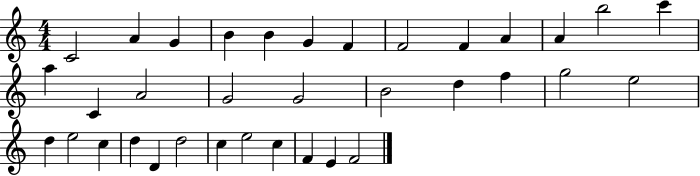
{
  \clef treble
  \numericTimeSignature
  \time 4/4
  \key c \major
  c'2 a'4 g'4 | b'4 b'4 g'4 f'4 | f'2 f'4 a'4 | a'4 b''2 c'''4 | \break a''4 c'4 a'2 | g'2 g'2 | b'2 d''4 f''4 | g''2 e''2 | \break d''4 e''2 c''4 | d''4 d'4 d''2 | c''4 e''2 c''4 | f'4 e'4 f'2 | \break \bar "|."
}